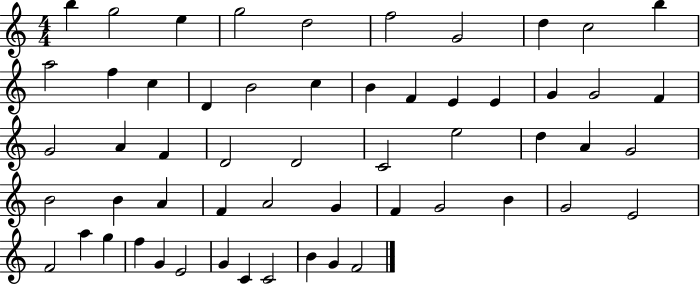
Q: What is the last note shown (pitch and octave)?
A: F4